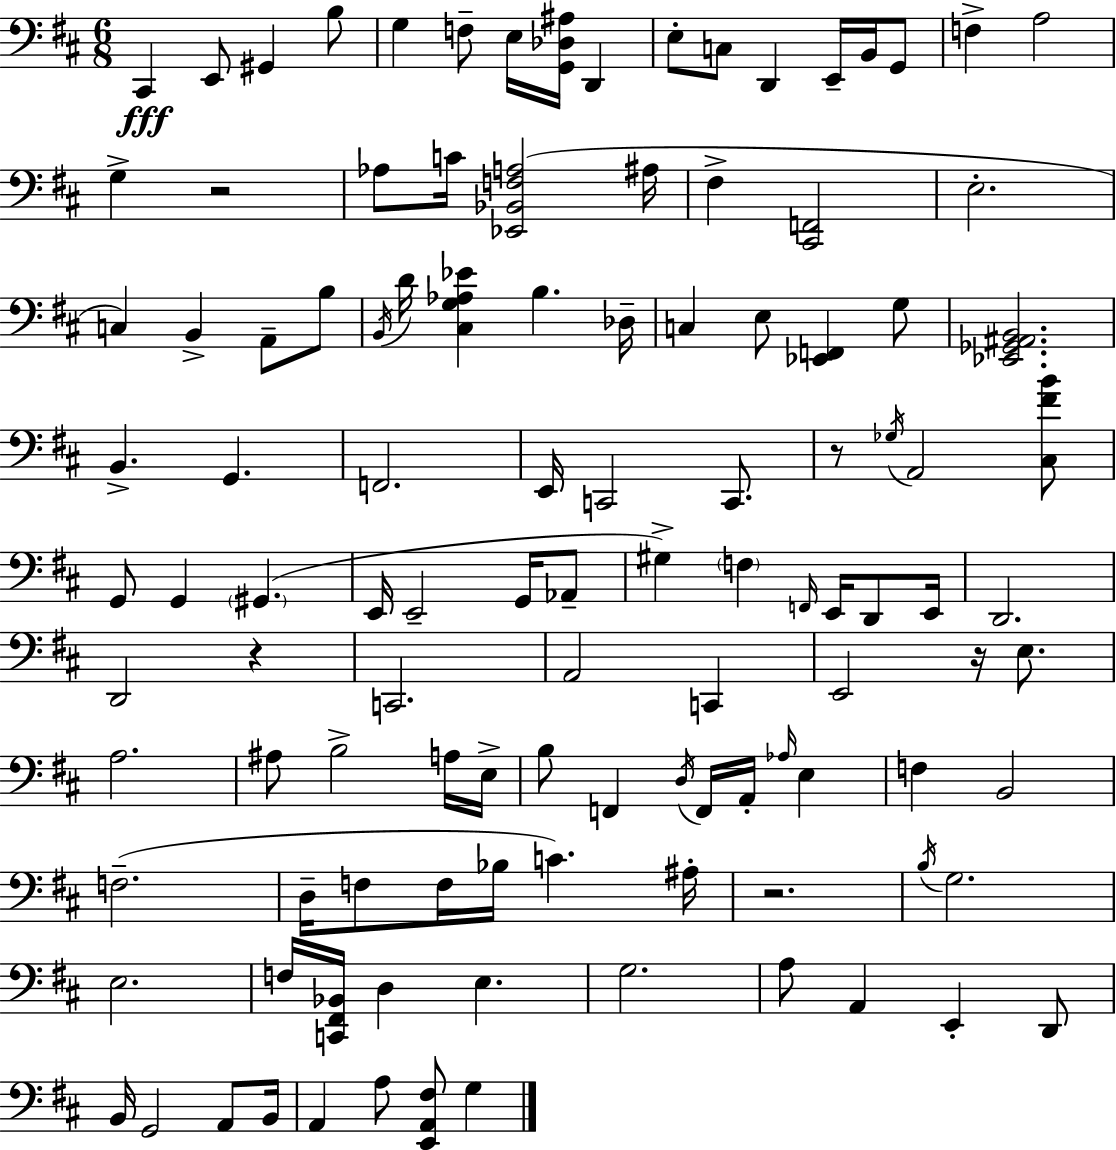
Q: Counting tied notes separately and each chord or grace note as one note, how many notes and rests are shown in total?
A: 114